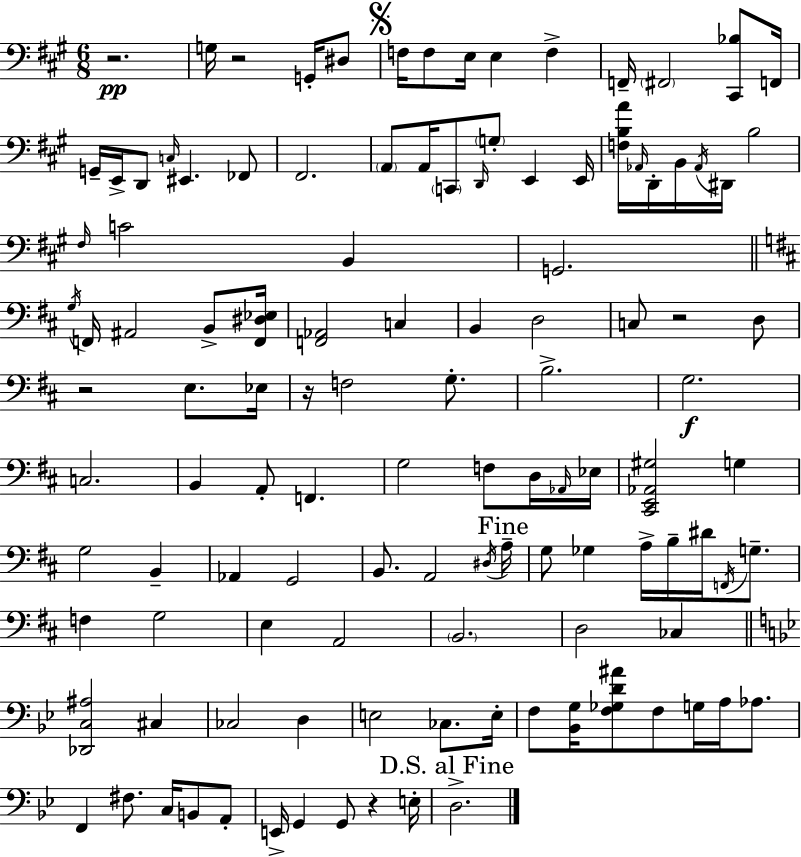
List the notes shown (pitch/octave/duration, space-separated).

R/h. G3/s R/h G2/s D#3/e F3/s F3/e E3/s E3/q F3/q F2/s F#2/h [C#2,Bb3]/e F2/s G2/s E2/s D2/e {C3/s} E#2/q. Fb2/e F#2/h. A2/e A2/s C2/e {D2/s} G3/e E2/q E2/s [F3,B3,A4]/s {Ab2/s} D2/s B2/s {Ab2/s} D#2/s B3/h {F#3/s} C4/h B2/q G2/h. {G3/s} F2/s A#2/h B2/e [F2,D#3,Eb3]/s [F2,Ab2]/h C3/q B2/q D3/h C3/e R/h D3/e R/h E3/e. Eb3/s R/s F3/h G3/e. B3/h. G3/h. C3/h. B2/q A2/e F2/q. G3/h F3/e D3/s {Ab2/s} Eb3/s [C#2,E2,Ab2,G#3]/h G3/q G3/h B2/q Ab2/q G2/h B2/e. A2/h {D#3/s} A3/s G3/e Gb3/q A3/s B3/s D#4/s {F2/s} G3/e. F3/q G3/h E3/q A2/h B2/h. D3/h Cb3/q [Db2,C3,A#3]/h C#3/q Cb3/h D3/q E3/h Cb3/e. E3/s F3/e [Bb2,G3]/s [F3,Gb3,D4,A#4]/e F3/e G3/s A3/s Ab3/e. F2/q F#3/e. C3/s B2/e A2/e E2/s G2/q G2/e R/q E3/s D3/h.